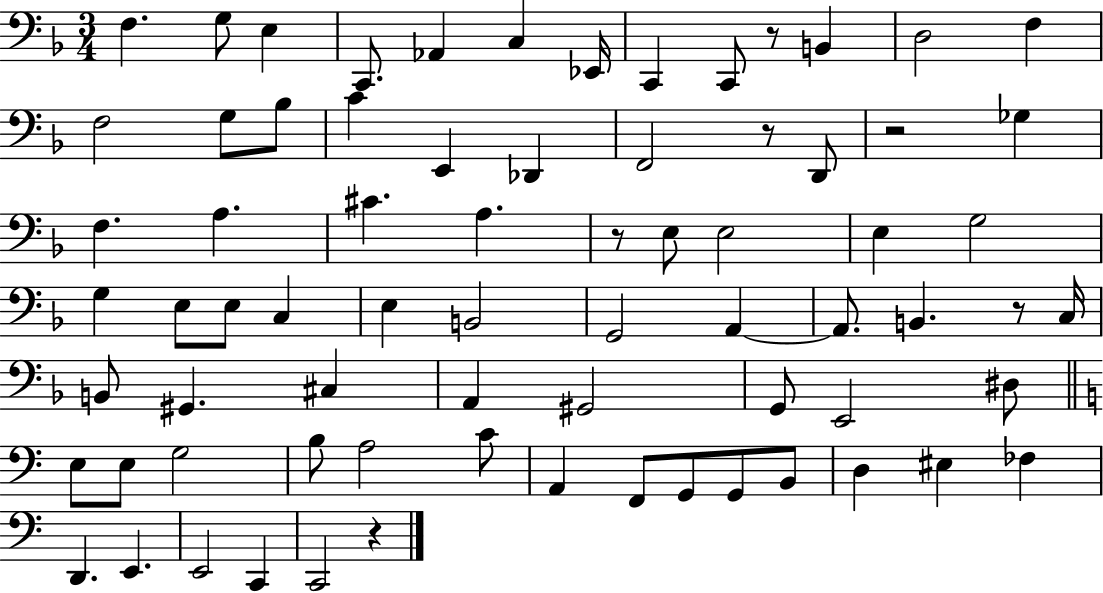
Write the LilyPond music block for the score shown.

{
  \clef bass
  \numericTimeSignature
  \time 3/4
  \key f \major
  f4. g8 e4 | c,8. aes,4 c4 ees,16 | c,4 c,8 r8 b,4 | d2 f4 | \break f2 g8 bes8 | c'4 e,4 des,4 | f,2 r8 d,8 | r2 ges4 | \break f4. a4. | cis'4. a4. | r8 e8 e2 | e4 g2 | \break g4 e8 e8 c4 | e4 b,2 | g,2 a,4~ | a,8. b,4. r8 c16 | \break b,8 gis,4. cis4 | a,4 gis,2 | g,8 e,2 dis8 | \bar "||" \break \key a \minor e8 e8 g2 | b8 a2 c'8 | a,4 f,8 g,8 g,8 b,8 | d4 eis4 fes4 | \break d,4. e,4. | e,2 c,4 | c,2 r4 | \bar "|."
}